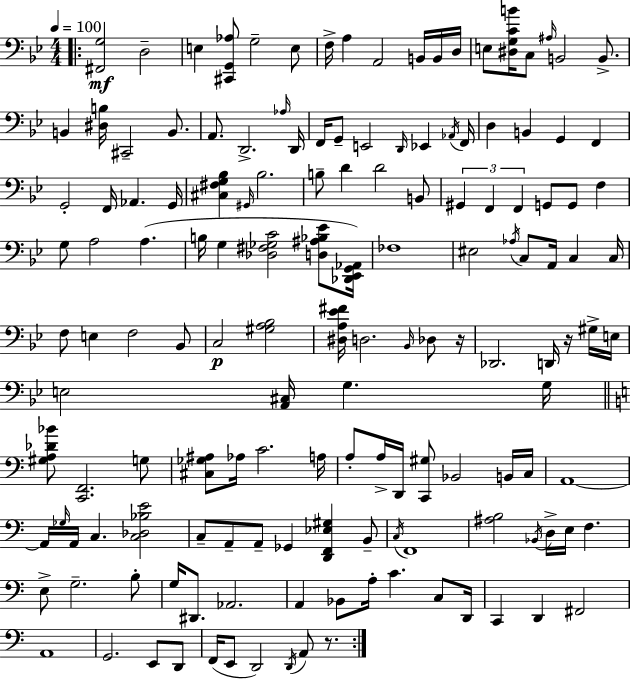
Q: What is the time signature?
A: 4/4